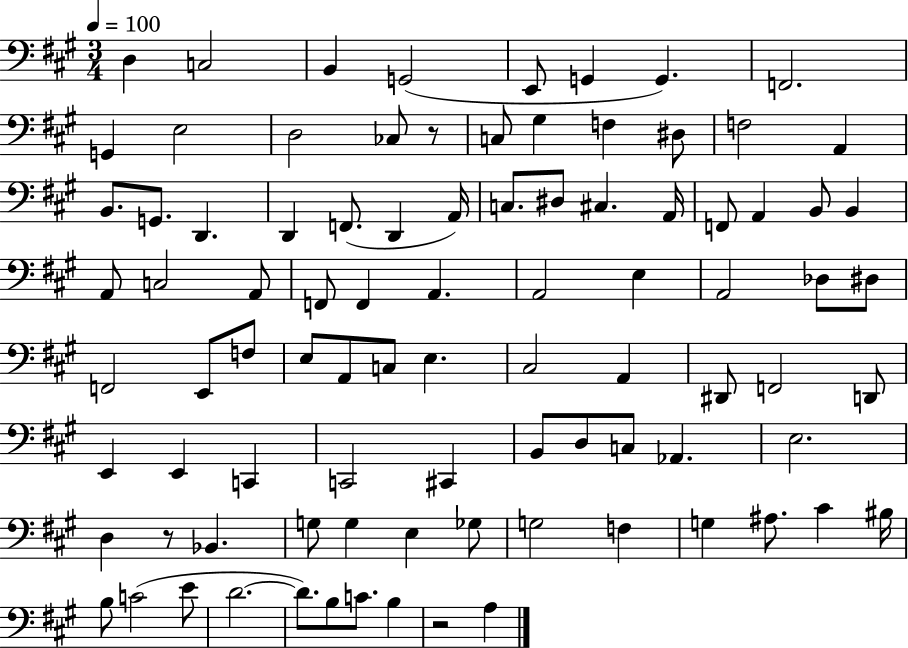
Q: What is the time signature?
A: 3/4